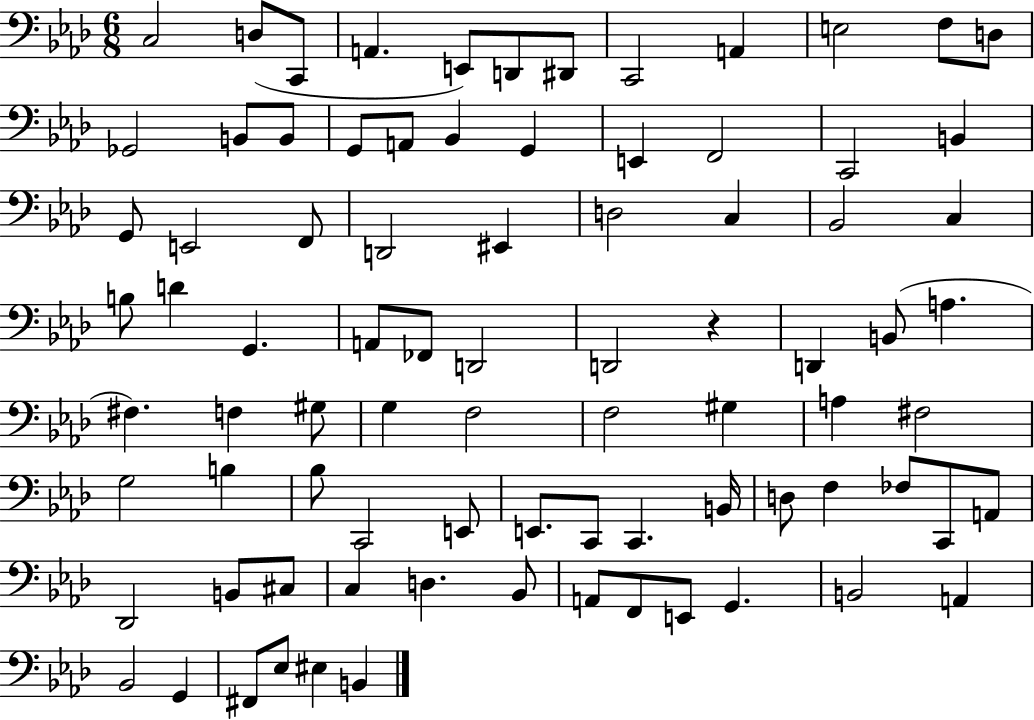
X:1
T:
M:6/8
L:1/8
K:Ab clef=bass
C,4 (=D, C,, | =A,,3 =E,,) =D,, ^D,, | C,,4 =A,,2 | =E,4 F, =D, |
_G,,4 =B,, =B,, | G,, =A,, B,,2 G,,2 | =E,,2 F,,4 | C,,4 =B,,2 |
G,, =E,,4 F,, | =D,,4 ^E,,2 | =D,4 C,2 | B,,4 C,2 |
=B, =D2 G,,3 | =A,, _F,, =D,,4 | =D,,4 z2 | =D,,2 (=B,, =A,3 |
^F,3) =F,2 ^G, | G,2 F,4 | F,4 ^G,2 | =A,2 ^F,4 |
G,4 =B,2 | B, C,,4 =E,, | =E,,3/2 C,, C,,3 =B,,/2 | =D, F,2 _F, C,, =A,, |
D,,4 =B,, ^C, | C,2 =D,3 B,, | =A,, F,, =E,, G,,3 | =B,,4 =A,,2 |
B,,4 G,,2 | ^F,, E, ^E,2 =B,,2 |]